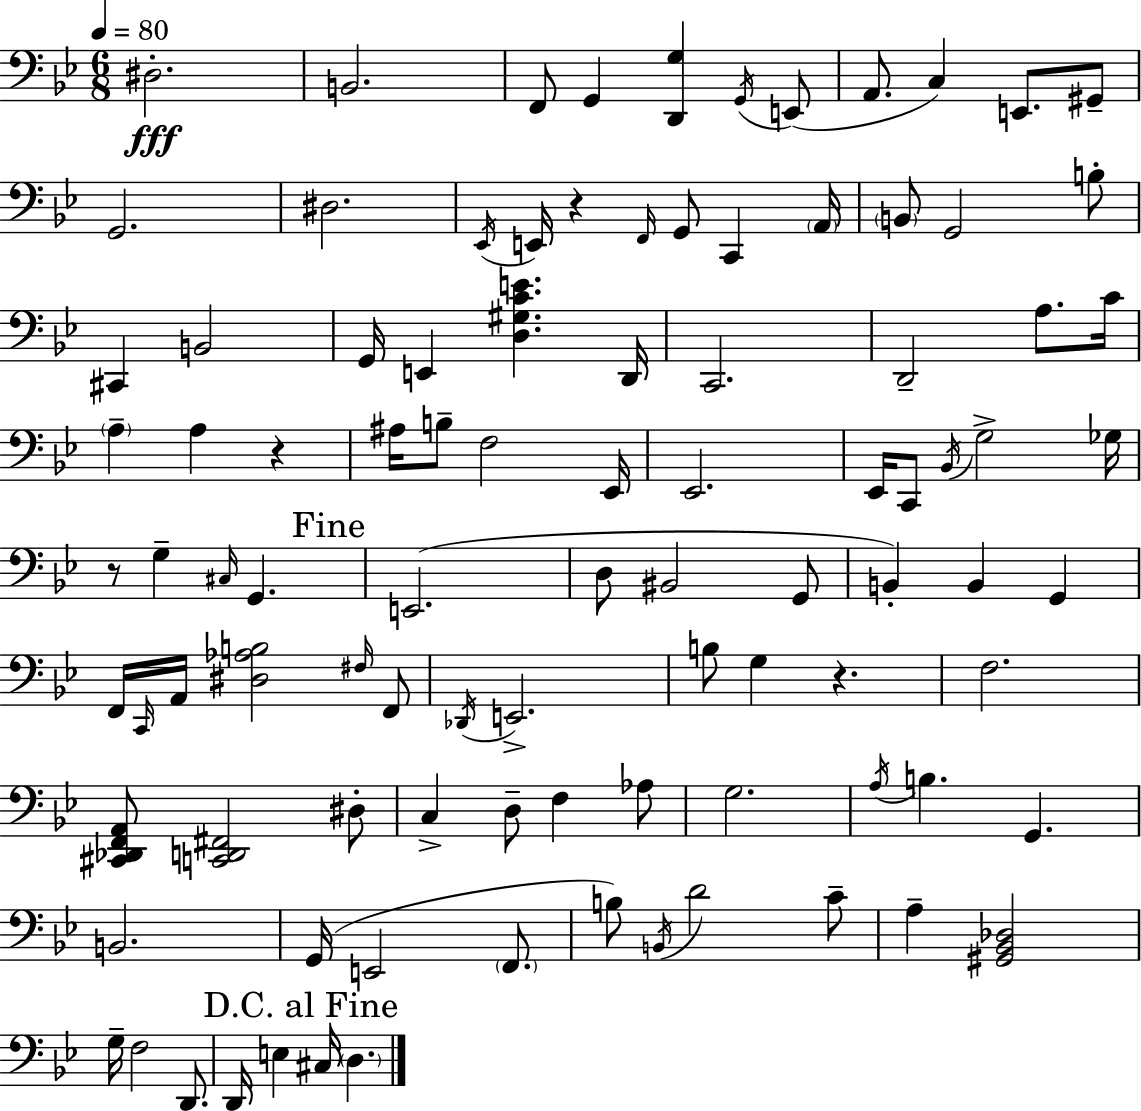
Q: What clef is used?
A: bass